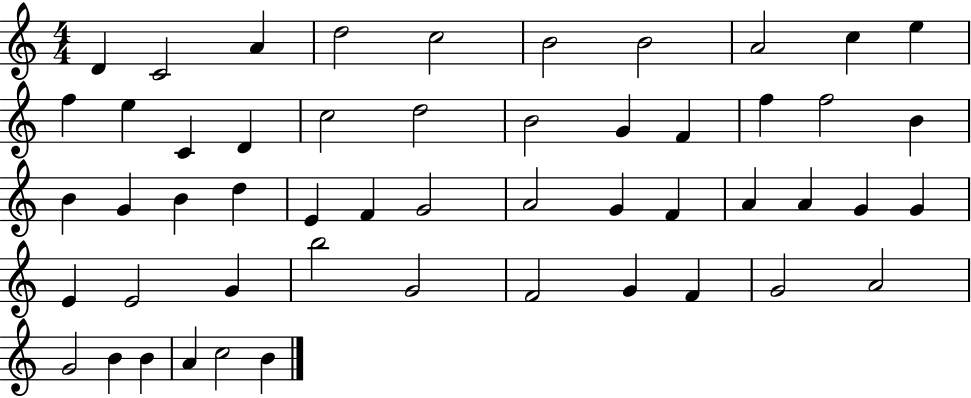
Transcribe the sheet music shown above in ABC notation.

X:1
T:
M:4/4
L:1/8
K:C
D2 C4 A2 | d4 c4 | B4 B4 | A4 c2 e2 |
f2 e2 C2 D2 | c4 d4 | B4 G2 F2 | f2 f4 B2 |
B2 G2 B2 d2 | E2 F2 G4 | A4 G2 F2 | A2 A2 G2 G2 |
E2 E4 G2 | b4 G4 | F4 G2 F2 | G4 A4 |
G4 B2 B2 | A2 c4 B2 |]